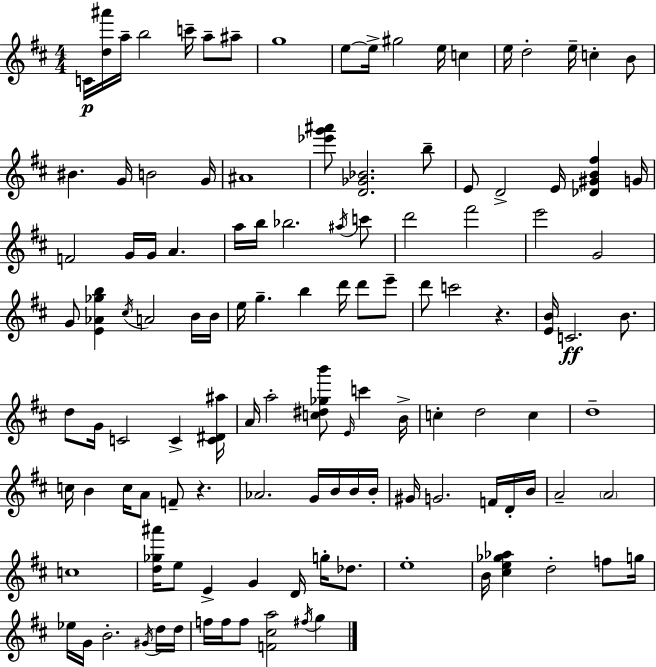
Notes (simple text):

C4/s [D5,A#6]/s A5/s B5/h C6/s A5/e A#5/e G5/w E5/e E5/s G#5/h E5/s C5/q E5/s D5/h E5/s C5/q B4/e B#4/q. G4/s B4/h G4/s A#4/w [Eb6,G6,A#6]/e [D4,Gb4,Bb4]/h. B5/e E4/e D4/h E4/s [Db4,G#4,B4,F#5]/q G4/s F4/h G4/s G4/s A4/q. A5/s B5/s Bb5/h. {A#5/s} C6/e D6/h F#6/h E6/h G4/h G4/e [E4,Ab4,Gb5,B5]/q {C#5/s} A4/h B4/s B4/s E5/s G5/q. B5/q D6/s D6/e E6/e D6/e C6/h R/q. [E4,B4]/s C4/h. B4/e. D5/e G4/s C4/h C4/q [C4,D#4,A#5]/s A4/s A5/h [C5,D#5,Gb5,B6]/e {E4/s} C6/q B4/s C5/q D5/h C5/q D5/w C5/s B4/q C5/s A4/e F4/e R/q. Ab4/h. G4/s B4/s B4/s B4/s G#4/s G4/h. F4/s D4/s B4/s A4/h A4/h C5/w [D5,Gb5,A#6]/s E5/e E4/q G4/q D4/s G5/s Db5/e. E5/w B4/s [C#5,E5,Gb5,Ab5]/q D5/h F5/e G5/s Eb5/s G4/s B4/h. {G#4/s} D5/s D5/s F5/s F5/s F5/e [F4,C#5,A5]/h {F#5/s} G5/q